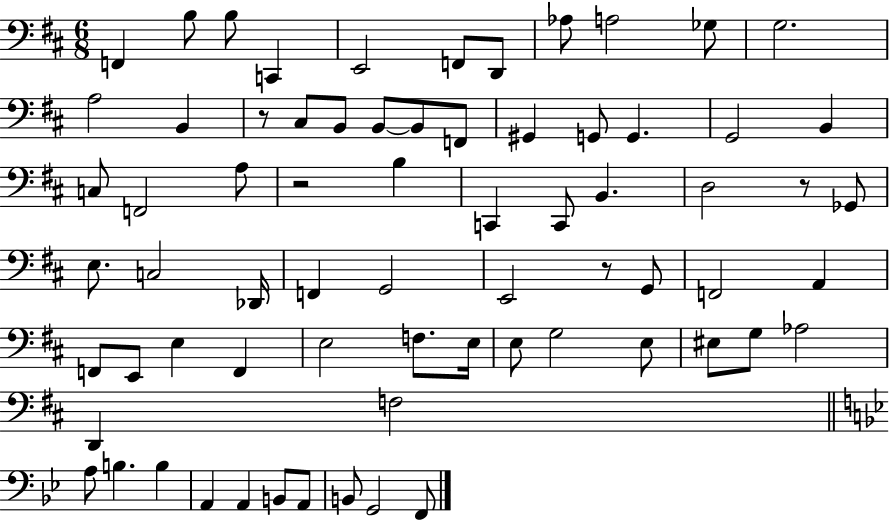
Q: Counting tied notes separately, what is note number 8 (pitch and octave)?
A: Ab3